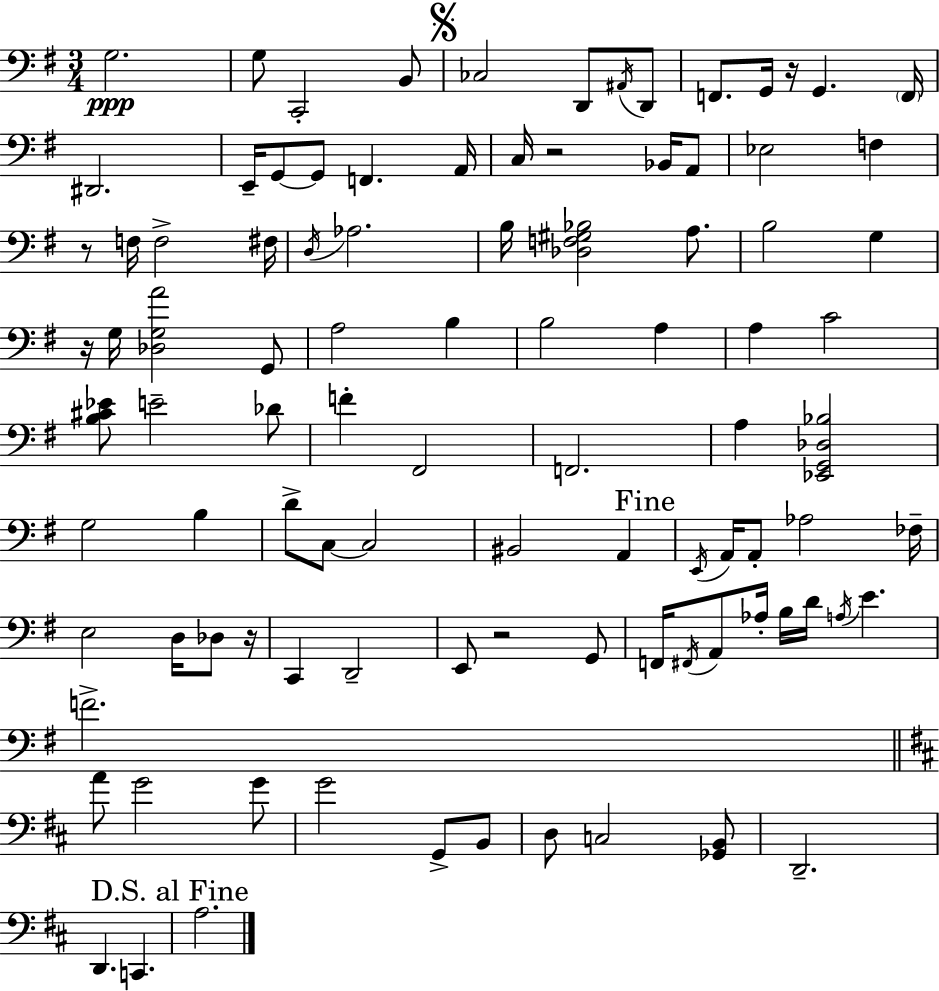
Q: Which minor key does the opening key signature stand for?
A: E minor